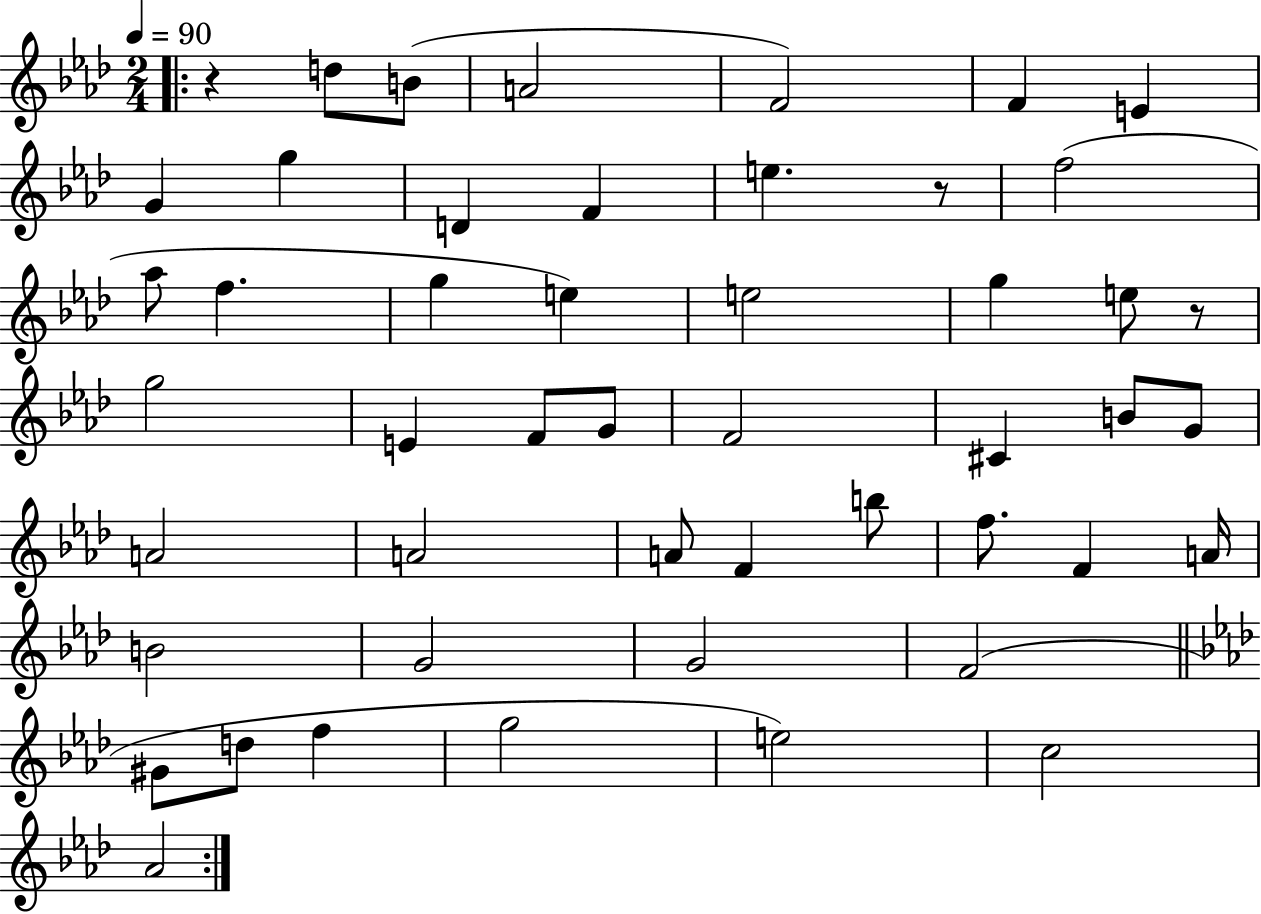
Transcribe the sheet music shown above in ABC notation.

X:1
T:
M:2/4
L:1/8
Q:1/4=90
K:Ab
|: z2 =d (=B | =A4 | F4) | F2 =E2 |
G2 g2 | =D2 F2 | =e3 z | (f4 |
a f3 | g2 =e2) | =e4 | g2 =e z |
g4 | =E2 F G | F4 | ^C2 =B G |
=A4 | =A4 | =A F2 =b | f3/2 F2 =A/2 |
=B4 | G4 | G4 | (F4 ||
K:Ab
^G =d f2 | g4 | =e4) | c4 |
A4 :|